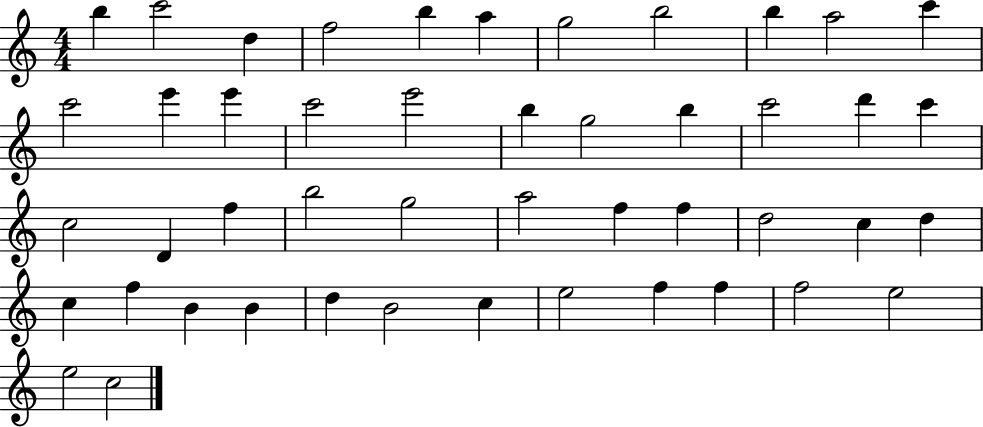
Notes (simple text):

B5/q C6/h D5/q F5/h B5/q A5/q G5/h B5/h B5/q A5/h C6/q C6/h E6/q E6/q C6/h E6/h B5/q G5/h B5/q C6/h D6/q C6/q C5/h D4/q F5/q B5/h G5/h A5/h F5/q F5/q D5/h C5/q D5/q C5/q F5/q B4/q B4/q D5/q B4/h C5/q E5/h F5/q F5/q F5/h E5/h E5/h C5/h